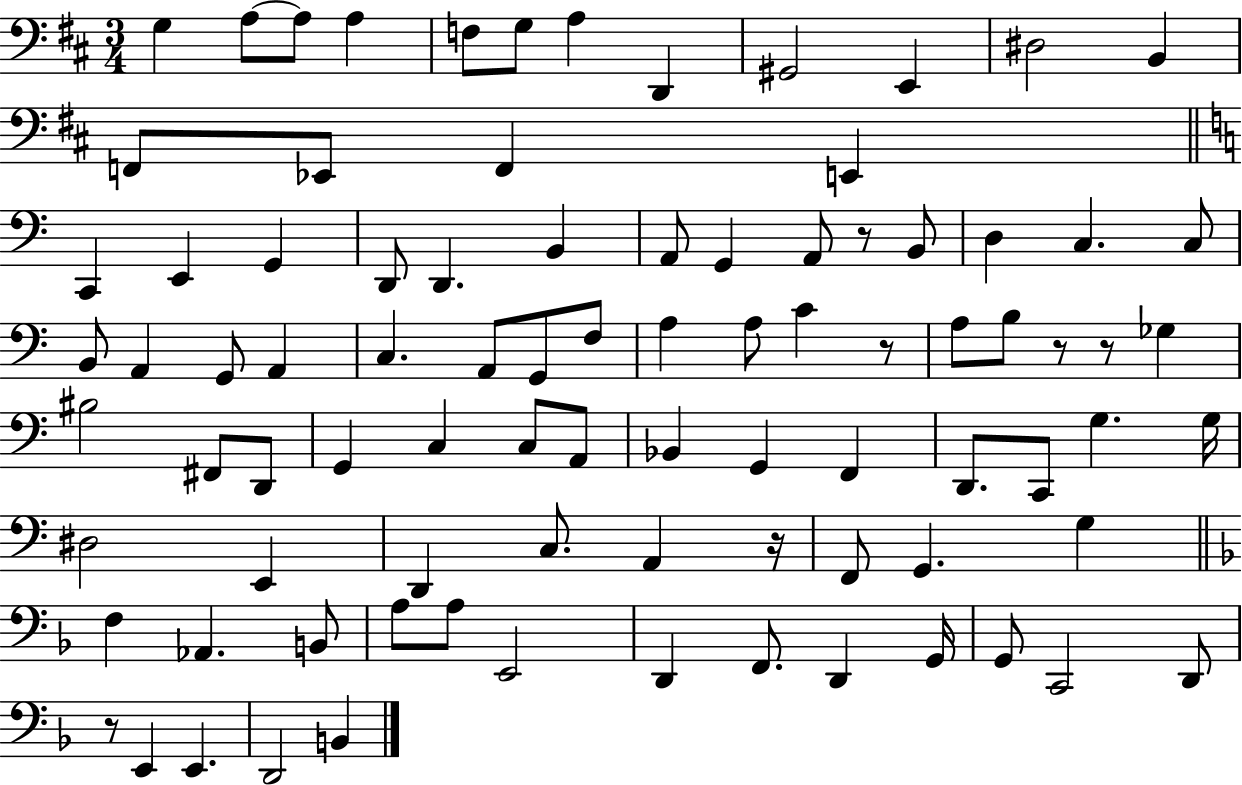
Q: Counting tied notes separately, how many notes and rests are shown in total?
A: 88